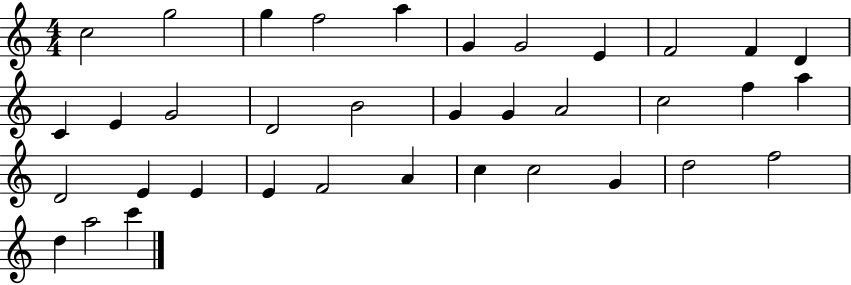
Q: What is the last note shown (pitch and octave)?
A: C6